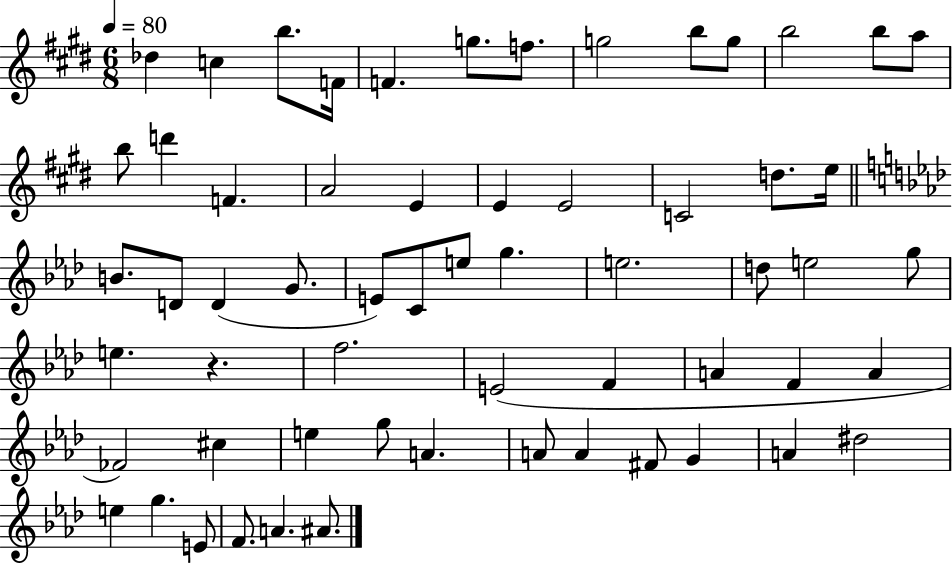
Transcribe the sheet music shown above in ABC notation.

X:1
T:
M:6/8
L:1/8
Q:1/4=80
K:E
_d2 =c2 b3/2 =F/2 | =F3 =g3/2 =f3/2 | =g4 b =g | b4 b a |
b =d'2 =F3 | A4 E2 | E2 E4 | =C4 =d3/2 e/2 ||
K:Ab
=B3/2 =D (=D2 G3/2 | =E) C =e g3 | =e6 | =d =e4 g |
=e3 z3 | f6 | (=E4 F2 | =A2 F2 =A2 |
_F4) ^c2 | =e2 g =A3 | =A =A2 ^F G2 | =A2 ^d4 |
=e2 g3 =E | F3/2 =A3 ^A3/2 |]